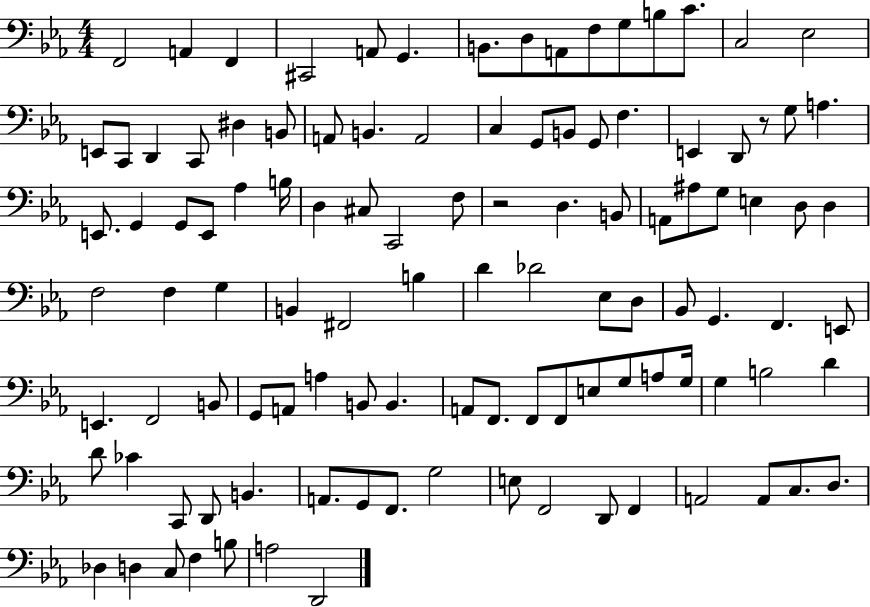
F2/h A2/q F2/q C#2/h A2/e G2/q. B2/e. D3/e A2/e F3/e G3/e B3/e C4/e. C3/h Eb3/h E2/e C2/e D2/q C2/e D#3/q B2/e A2/e B2/q. A2/h C3/q G2/e B2/e G2/e F3/q. E2/q D2/e R/e G3/e A3/q. E2/e. G2/q G2/e E2/e Ab3/q B3/s D3/q C#3/e C2/h F3/e R/h D3/q. B2/e A2/e A#3/e G3/e E3/q D3/e D3/q F3/h F3/q G3/q B2/q F#2/h B3/q D4/q Db4/h Eb3/e D3/e Bb2/e G2/q. F2/q. E2/e E2/q. F2/h B2/e G2/e A2/e A3/q B2/e B2/q. A2/e F2/e. F2/e F2/e E3/e G3/e A3/e G3/s G3/q B3/h D4/q D4/e Cb4/q C2/e D2/e B2/q. A2/e. G2/e F2/e. G3/h E3/e F2/h D2/e F2/q A2/h A2/e C3/e. D3/e. Db3/q D3/q C3/e F3/q B3/e A3/h D2/h